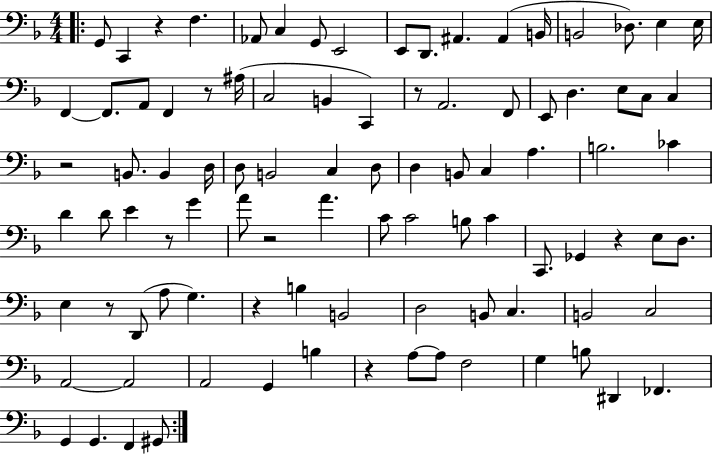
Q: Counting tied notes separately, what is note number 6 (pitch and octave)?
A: G2